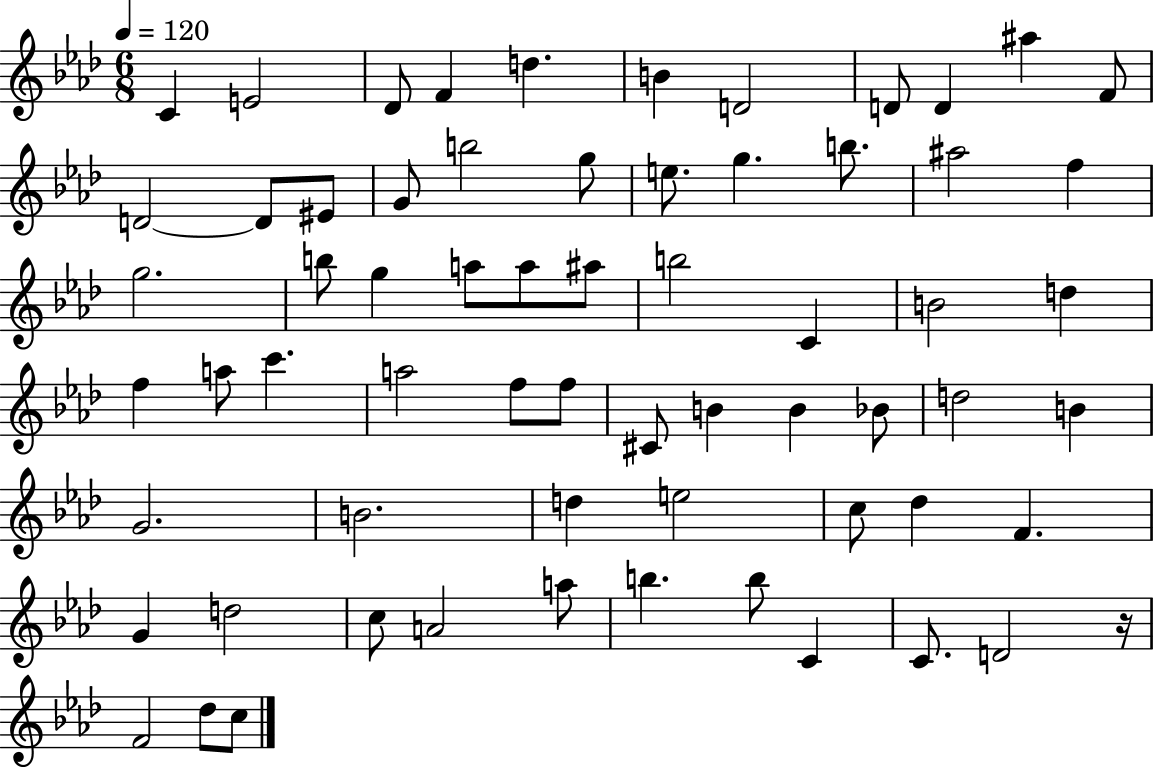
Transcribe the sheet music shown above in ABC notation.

X:1
T:
M:6/8
L:1/8
Q:1/4=120
K:Ab
C2 =E4 | D F2 =d3 | =B2 =D4 | =D =D2 ^a2 F |
=D4- =D ^E | G =b4 g | =e3/2 g3 =b3/2 | ^a4 f2 |
g6 | =b g2 =a =a ^a | =b4 C2 | =B4 =d2 |
f2 =a c'3 | =a4 f f | ^C =B2 =B2 _B | =d4 =B2 |
G6 | =B6 | =d2 =e4 | c d2 F3 |
G2 =d4 | c =A4 =a | =b3 =b C2 | C3/2 =D4 z/2 |
F4 d c |]